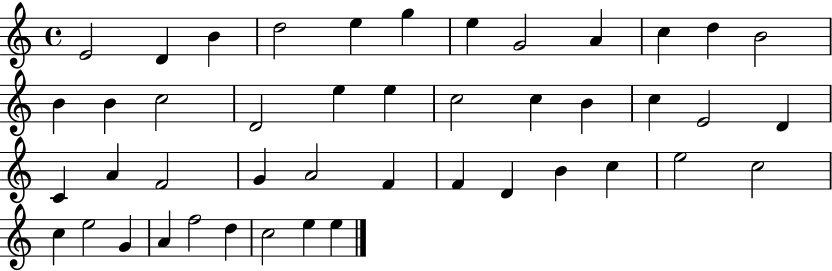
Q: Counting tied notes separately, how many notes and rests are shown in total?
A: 45